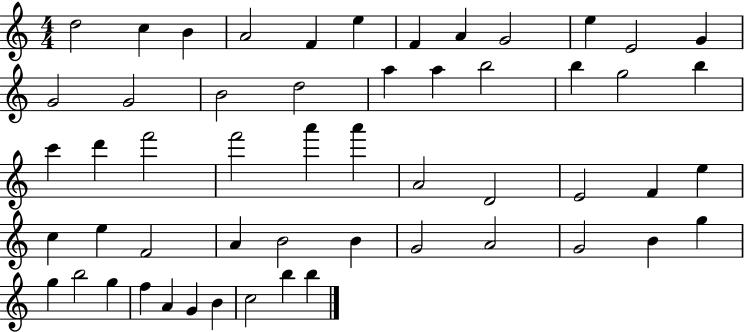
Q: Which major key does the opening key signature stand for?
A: C major